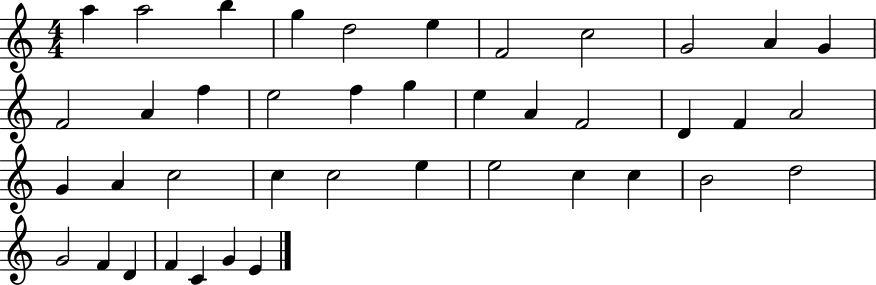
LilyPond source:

{
  \clef treble
  \numericTimeSignature
  \time 4/4
  \key c \major
  a''4 a''2 b''4 | g''4 d''2 e''4 | f'2 c''2 | g'2 a'4 g'4 | \break f'2 a'4 f''4 | e''2 f''4 g''4 | e''4 a'4 f'2 | d'4 f'4 a'2 | \break g'4 a'4 c''2 | c''4 c''2 e''4 | e''2 c''4 c''4 | b'2 d''2 | \break g'2 f'4 d'4 | f'4 c'4 g'4 e'4 | \bar "|."
}